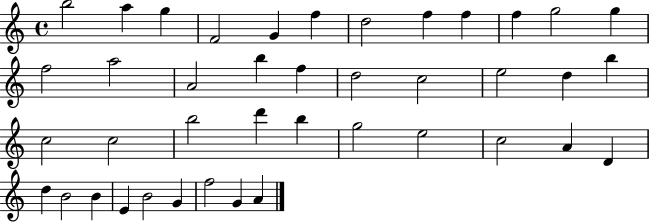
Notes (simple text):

B5/h A5/q G5/q F4/h G4/q F5/q D5/h F5/q F5/q F5/q G5/h G5/q F5/h A5/h A4/h B5/q F5/q D5/h C5/h E5/h D5/q B5/q C5/h C5/h B5/h D6/q B5/q G5/h E5/h C5/h A4/q D4/q D5/q B4/h B4/q E4/q B4/h G4/q F5/h G4/q A4/q